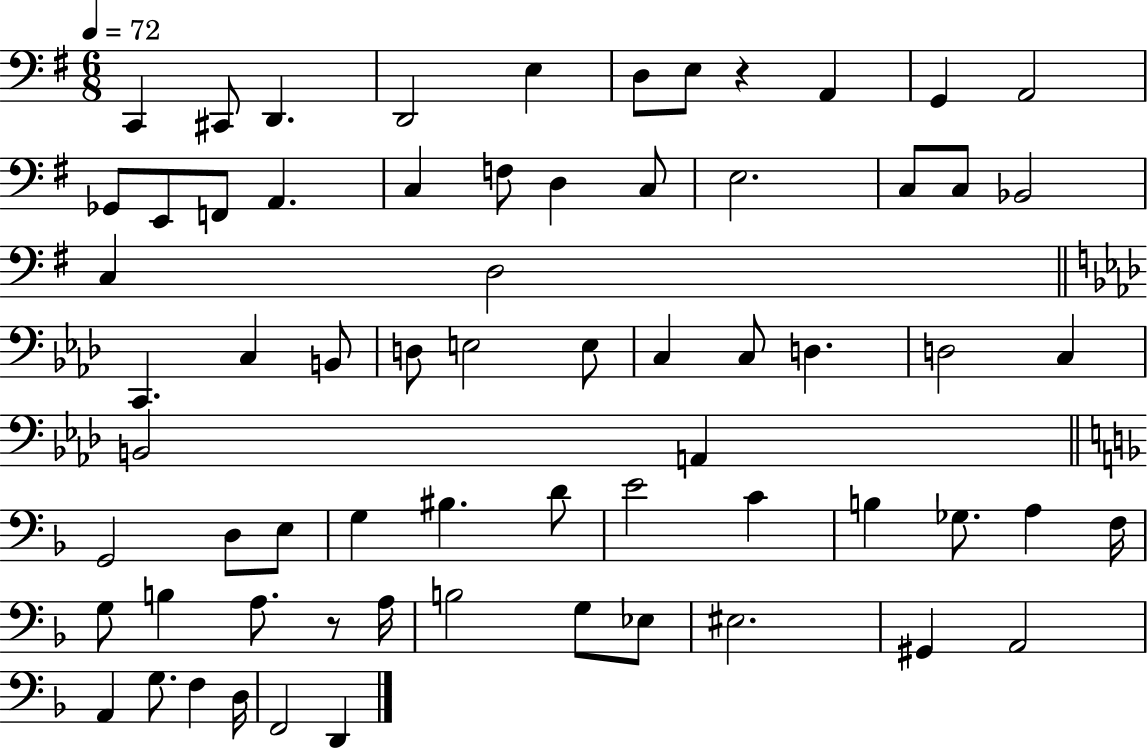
{
  \clef bass
  \numericTimeSignature
  \time 6/8
  \key g \major
  \tempo 4 = 72
  c,4 cis,8 d,4. | d,2 e4 | d8 e8 r4 a,4 | g,4 a,2 | \break ges,8 e,8 f,8 a,4. | c4 f8 d4 c8 | e2. | c8 c8 bes,2 | \break c4 d2 | \bar "||" \break \key aes \major c,4. c4 b,8 | d8 e2 e8 | c4 c8 d4. | d2 c4 | \break b,2 a,4 | \bar "||" \break \key f \major g,2 d8 e8 | g4 bis4. d'8 | e'2 c'4 | b4 ges8. a4 f16 | \break g8 b4 a8. r8 a16 | b2 g8 ees8 | eis2. | gis,4 a,2 | \break a,4 g8. f4 d16 | f,2 d,4 | \bar "|."
}